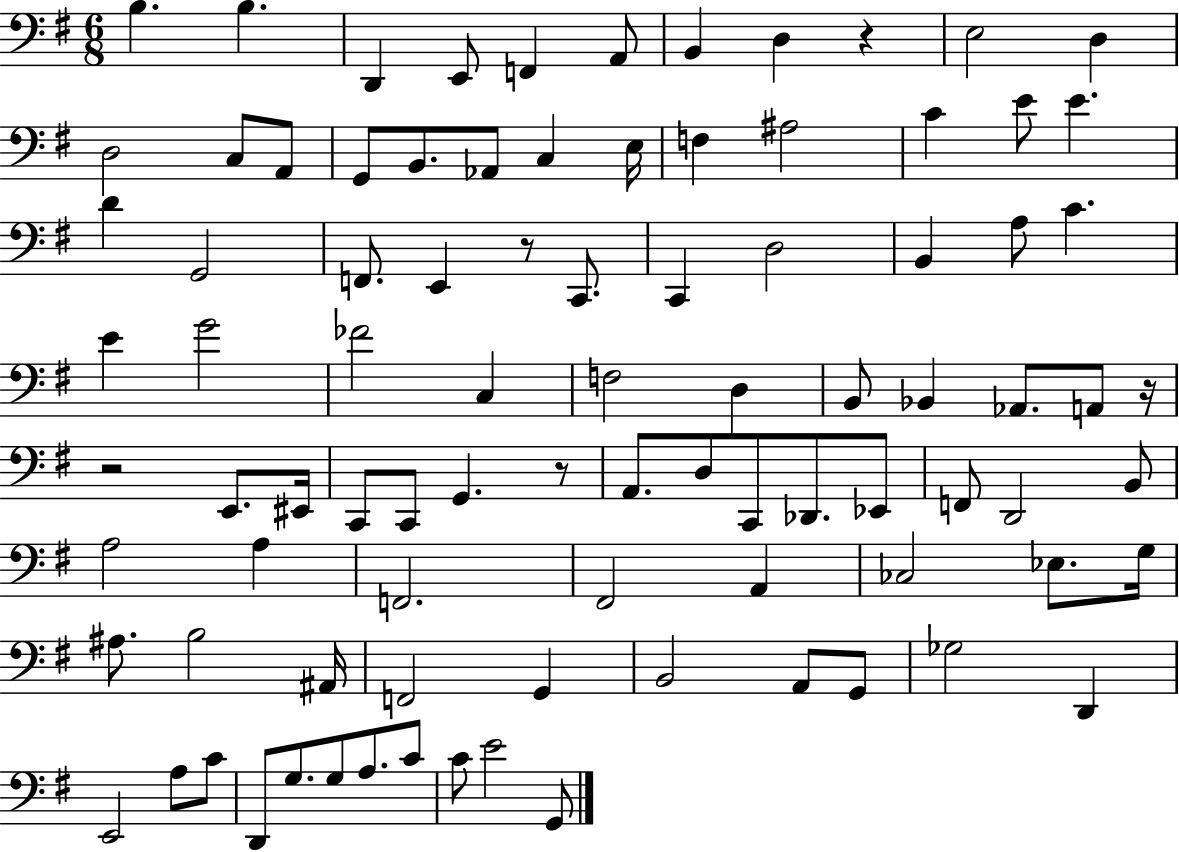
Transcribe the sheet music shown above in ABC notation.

X:1
T:
M:6/8
L:1/8
K:G clef=bass
B,3 B,3 | D,,2 E,, =F,,2 A,, | B,,2 D,2 z2 | E,4 D,2 |
D,4 C, A,, | G,, B,,3/2 _A,, C,2 E,/2 | =F,2 ^A,4 | C2 E E3 |
D2 G,,4 | =F,,3/2 E,,2 z C,,3/2 | C,,2 D,4 | B,,2 A, C3 |
E2 G4 | _F4 C,2 | =F,4 D,2 | B,, _B,,2 _A,,3/2 =A,, z/2 |
z4 E,,3/2 ^E,,/2 | C,, C,, G,,3 z | A,,3/2 D, C,, _D,,3/2 _E,, | =F,, D,,4 B,, |
A,4 A,2 | =F,,6 | F,,4 A,,2 | _C,4 _E,3/2 G,/2 |
^A,3/2 B,4 ^A,,/2 | =F,,4 G,,2 | B,,4 A,, G,, | _G,4 D,,2 |
E,,4 A, C | D,, G,3/2 G, A,3/2 C | C E4 G,, |]